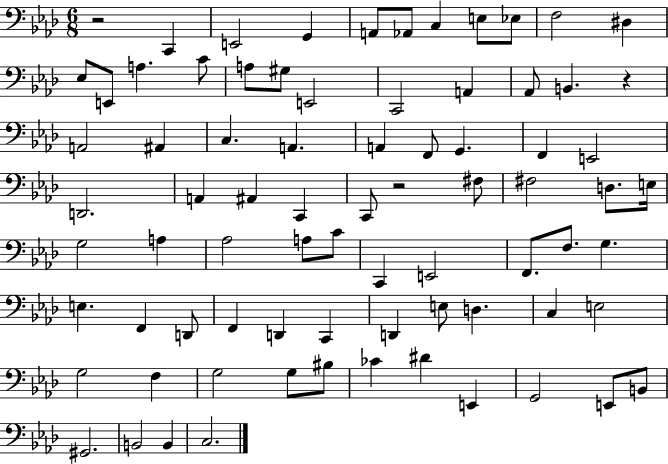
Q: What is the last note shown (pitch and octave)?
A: C3